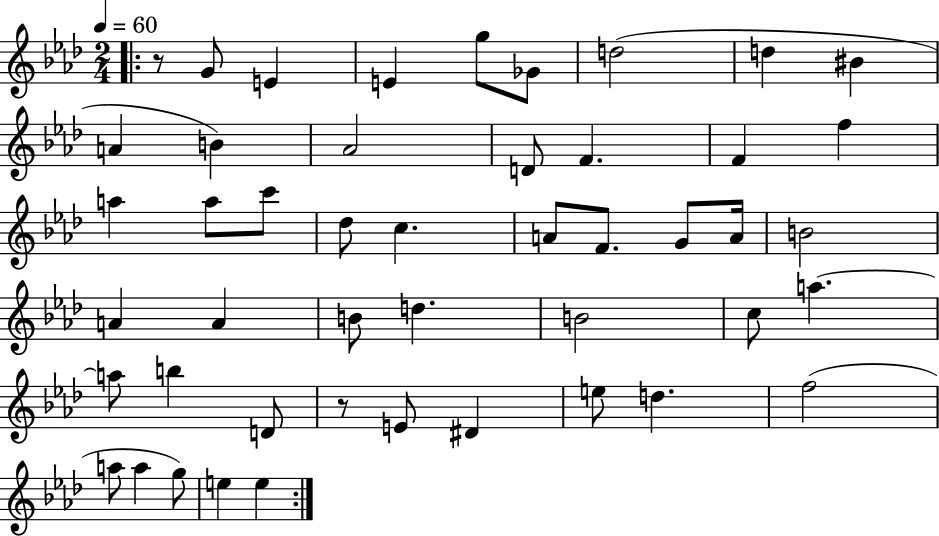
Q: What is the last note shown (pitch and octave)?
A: E5